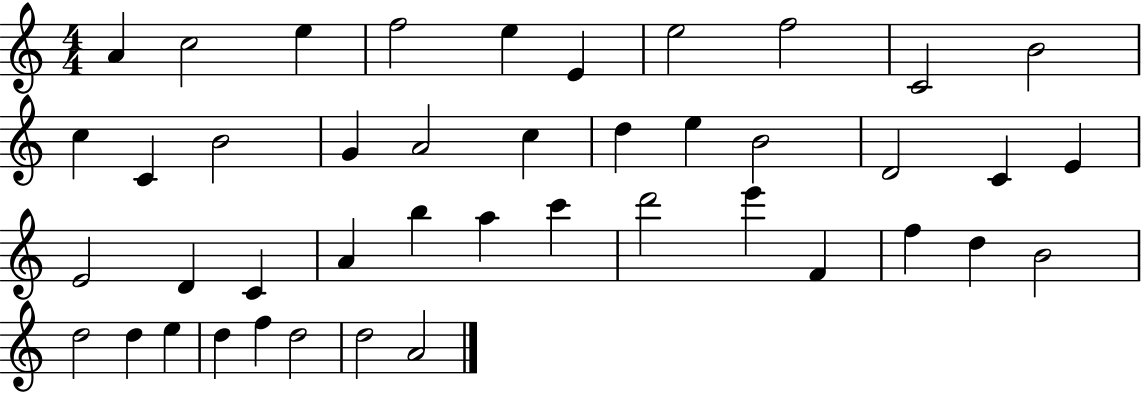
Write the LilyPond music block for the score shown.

{
  \clef treble
  \numericTimeSignature
  \time 4/4
  \key c \major
  a'4 c''2 e''4 | f''2 e''4 e'4 | e''2 f''2 | c'2 b'2 | \break c''4 c'4 b'2 | g'4 a'2 c''4 | d''4 e''4 b'2 | d'2 c'4 e'4 | \break e'2 d'4 c'4 | a'4 b''4 a''4 c'''4 | d'''2 e'''4 f'4 | f''4 d''4 b'2 | \break d''2 d''4 e''4 | d''4 f''4 d''2 | d''2 a'2 | \bar "|."
}